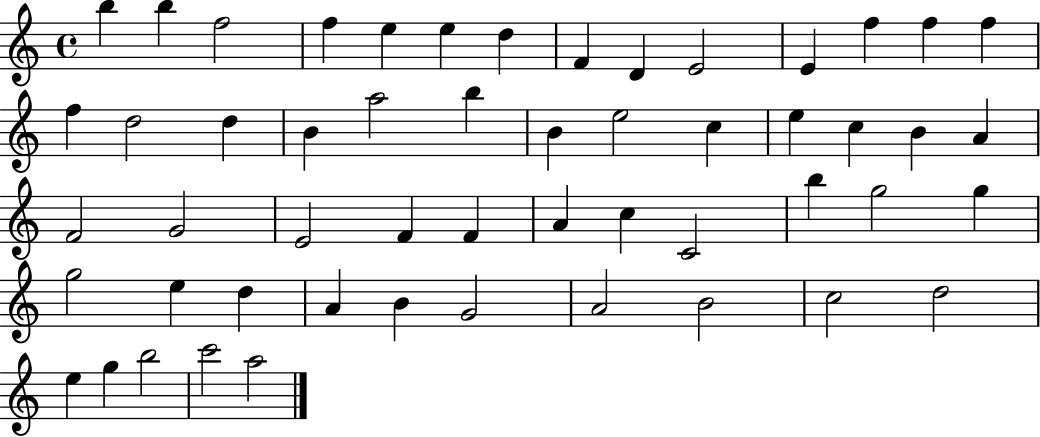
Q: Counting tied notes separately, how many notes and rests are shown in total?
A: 53